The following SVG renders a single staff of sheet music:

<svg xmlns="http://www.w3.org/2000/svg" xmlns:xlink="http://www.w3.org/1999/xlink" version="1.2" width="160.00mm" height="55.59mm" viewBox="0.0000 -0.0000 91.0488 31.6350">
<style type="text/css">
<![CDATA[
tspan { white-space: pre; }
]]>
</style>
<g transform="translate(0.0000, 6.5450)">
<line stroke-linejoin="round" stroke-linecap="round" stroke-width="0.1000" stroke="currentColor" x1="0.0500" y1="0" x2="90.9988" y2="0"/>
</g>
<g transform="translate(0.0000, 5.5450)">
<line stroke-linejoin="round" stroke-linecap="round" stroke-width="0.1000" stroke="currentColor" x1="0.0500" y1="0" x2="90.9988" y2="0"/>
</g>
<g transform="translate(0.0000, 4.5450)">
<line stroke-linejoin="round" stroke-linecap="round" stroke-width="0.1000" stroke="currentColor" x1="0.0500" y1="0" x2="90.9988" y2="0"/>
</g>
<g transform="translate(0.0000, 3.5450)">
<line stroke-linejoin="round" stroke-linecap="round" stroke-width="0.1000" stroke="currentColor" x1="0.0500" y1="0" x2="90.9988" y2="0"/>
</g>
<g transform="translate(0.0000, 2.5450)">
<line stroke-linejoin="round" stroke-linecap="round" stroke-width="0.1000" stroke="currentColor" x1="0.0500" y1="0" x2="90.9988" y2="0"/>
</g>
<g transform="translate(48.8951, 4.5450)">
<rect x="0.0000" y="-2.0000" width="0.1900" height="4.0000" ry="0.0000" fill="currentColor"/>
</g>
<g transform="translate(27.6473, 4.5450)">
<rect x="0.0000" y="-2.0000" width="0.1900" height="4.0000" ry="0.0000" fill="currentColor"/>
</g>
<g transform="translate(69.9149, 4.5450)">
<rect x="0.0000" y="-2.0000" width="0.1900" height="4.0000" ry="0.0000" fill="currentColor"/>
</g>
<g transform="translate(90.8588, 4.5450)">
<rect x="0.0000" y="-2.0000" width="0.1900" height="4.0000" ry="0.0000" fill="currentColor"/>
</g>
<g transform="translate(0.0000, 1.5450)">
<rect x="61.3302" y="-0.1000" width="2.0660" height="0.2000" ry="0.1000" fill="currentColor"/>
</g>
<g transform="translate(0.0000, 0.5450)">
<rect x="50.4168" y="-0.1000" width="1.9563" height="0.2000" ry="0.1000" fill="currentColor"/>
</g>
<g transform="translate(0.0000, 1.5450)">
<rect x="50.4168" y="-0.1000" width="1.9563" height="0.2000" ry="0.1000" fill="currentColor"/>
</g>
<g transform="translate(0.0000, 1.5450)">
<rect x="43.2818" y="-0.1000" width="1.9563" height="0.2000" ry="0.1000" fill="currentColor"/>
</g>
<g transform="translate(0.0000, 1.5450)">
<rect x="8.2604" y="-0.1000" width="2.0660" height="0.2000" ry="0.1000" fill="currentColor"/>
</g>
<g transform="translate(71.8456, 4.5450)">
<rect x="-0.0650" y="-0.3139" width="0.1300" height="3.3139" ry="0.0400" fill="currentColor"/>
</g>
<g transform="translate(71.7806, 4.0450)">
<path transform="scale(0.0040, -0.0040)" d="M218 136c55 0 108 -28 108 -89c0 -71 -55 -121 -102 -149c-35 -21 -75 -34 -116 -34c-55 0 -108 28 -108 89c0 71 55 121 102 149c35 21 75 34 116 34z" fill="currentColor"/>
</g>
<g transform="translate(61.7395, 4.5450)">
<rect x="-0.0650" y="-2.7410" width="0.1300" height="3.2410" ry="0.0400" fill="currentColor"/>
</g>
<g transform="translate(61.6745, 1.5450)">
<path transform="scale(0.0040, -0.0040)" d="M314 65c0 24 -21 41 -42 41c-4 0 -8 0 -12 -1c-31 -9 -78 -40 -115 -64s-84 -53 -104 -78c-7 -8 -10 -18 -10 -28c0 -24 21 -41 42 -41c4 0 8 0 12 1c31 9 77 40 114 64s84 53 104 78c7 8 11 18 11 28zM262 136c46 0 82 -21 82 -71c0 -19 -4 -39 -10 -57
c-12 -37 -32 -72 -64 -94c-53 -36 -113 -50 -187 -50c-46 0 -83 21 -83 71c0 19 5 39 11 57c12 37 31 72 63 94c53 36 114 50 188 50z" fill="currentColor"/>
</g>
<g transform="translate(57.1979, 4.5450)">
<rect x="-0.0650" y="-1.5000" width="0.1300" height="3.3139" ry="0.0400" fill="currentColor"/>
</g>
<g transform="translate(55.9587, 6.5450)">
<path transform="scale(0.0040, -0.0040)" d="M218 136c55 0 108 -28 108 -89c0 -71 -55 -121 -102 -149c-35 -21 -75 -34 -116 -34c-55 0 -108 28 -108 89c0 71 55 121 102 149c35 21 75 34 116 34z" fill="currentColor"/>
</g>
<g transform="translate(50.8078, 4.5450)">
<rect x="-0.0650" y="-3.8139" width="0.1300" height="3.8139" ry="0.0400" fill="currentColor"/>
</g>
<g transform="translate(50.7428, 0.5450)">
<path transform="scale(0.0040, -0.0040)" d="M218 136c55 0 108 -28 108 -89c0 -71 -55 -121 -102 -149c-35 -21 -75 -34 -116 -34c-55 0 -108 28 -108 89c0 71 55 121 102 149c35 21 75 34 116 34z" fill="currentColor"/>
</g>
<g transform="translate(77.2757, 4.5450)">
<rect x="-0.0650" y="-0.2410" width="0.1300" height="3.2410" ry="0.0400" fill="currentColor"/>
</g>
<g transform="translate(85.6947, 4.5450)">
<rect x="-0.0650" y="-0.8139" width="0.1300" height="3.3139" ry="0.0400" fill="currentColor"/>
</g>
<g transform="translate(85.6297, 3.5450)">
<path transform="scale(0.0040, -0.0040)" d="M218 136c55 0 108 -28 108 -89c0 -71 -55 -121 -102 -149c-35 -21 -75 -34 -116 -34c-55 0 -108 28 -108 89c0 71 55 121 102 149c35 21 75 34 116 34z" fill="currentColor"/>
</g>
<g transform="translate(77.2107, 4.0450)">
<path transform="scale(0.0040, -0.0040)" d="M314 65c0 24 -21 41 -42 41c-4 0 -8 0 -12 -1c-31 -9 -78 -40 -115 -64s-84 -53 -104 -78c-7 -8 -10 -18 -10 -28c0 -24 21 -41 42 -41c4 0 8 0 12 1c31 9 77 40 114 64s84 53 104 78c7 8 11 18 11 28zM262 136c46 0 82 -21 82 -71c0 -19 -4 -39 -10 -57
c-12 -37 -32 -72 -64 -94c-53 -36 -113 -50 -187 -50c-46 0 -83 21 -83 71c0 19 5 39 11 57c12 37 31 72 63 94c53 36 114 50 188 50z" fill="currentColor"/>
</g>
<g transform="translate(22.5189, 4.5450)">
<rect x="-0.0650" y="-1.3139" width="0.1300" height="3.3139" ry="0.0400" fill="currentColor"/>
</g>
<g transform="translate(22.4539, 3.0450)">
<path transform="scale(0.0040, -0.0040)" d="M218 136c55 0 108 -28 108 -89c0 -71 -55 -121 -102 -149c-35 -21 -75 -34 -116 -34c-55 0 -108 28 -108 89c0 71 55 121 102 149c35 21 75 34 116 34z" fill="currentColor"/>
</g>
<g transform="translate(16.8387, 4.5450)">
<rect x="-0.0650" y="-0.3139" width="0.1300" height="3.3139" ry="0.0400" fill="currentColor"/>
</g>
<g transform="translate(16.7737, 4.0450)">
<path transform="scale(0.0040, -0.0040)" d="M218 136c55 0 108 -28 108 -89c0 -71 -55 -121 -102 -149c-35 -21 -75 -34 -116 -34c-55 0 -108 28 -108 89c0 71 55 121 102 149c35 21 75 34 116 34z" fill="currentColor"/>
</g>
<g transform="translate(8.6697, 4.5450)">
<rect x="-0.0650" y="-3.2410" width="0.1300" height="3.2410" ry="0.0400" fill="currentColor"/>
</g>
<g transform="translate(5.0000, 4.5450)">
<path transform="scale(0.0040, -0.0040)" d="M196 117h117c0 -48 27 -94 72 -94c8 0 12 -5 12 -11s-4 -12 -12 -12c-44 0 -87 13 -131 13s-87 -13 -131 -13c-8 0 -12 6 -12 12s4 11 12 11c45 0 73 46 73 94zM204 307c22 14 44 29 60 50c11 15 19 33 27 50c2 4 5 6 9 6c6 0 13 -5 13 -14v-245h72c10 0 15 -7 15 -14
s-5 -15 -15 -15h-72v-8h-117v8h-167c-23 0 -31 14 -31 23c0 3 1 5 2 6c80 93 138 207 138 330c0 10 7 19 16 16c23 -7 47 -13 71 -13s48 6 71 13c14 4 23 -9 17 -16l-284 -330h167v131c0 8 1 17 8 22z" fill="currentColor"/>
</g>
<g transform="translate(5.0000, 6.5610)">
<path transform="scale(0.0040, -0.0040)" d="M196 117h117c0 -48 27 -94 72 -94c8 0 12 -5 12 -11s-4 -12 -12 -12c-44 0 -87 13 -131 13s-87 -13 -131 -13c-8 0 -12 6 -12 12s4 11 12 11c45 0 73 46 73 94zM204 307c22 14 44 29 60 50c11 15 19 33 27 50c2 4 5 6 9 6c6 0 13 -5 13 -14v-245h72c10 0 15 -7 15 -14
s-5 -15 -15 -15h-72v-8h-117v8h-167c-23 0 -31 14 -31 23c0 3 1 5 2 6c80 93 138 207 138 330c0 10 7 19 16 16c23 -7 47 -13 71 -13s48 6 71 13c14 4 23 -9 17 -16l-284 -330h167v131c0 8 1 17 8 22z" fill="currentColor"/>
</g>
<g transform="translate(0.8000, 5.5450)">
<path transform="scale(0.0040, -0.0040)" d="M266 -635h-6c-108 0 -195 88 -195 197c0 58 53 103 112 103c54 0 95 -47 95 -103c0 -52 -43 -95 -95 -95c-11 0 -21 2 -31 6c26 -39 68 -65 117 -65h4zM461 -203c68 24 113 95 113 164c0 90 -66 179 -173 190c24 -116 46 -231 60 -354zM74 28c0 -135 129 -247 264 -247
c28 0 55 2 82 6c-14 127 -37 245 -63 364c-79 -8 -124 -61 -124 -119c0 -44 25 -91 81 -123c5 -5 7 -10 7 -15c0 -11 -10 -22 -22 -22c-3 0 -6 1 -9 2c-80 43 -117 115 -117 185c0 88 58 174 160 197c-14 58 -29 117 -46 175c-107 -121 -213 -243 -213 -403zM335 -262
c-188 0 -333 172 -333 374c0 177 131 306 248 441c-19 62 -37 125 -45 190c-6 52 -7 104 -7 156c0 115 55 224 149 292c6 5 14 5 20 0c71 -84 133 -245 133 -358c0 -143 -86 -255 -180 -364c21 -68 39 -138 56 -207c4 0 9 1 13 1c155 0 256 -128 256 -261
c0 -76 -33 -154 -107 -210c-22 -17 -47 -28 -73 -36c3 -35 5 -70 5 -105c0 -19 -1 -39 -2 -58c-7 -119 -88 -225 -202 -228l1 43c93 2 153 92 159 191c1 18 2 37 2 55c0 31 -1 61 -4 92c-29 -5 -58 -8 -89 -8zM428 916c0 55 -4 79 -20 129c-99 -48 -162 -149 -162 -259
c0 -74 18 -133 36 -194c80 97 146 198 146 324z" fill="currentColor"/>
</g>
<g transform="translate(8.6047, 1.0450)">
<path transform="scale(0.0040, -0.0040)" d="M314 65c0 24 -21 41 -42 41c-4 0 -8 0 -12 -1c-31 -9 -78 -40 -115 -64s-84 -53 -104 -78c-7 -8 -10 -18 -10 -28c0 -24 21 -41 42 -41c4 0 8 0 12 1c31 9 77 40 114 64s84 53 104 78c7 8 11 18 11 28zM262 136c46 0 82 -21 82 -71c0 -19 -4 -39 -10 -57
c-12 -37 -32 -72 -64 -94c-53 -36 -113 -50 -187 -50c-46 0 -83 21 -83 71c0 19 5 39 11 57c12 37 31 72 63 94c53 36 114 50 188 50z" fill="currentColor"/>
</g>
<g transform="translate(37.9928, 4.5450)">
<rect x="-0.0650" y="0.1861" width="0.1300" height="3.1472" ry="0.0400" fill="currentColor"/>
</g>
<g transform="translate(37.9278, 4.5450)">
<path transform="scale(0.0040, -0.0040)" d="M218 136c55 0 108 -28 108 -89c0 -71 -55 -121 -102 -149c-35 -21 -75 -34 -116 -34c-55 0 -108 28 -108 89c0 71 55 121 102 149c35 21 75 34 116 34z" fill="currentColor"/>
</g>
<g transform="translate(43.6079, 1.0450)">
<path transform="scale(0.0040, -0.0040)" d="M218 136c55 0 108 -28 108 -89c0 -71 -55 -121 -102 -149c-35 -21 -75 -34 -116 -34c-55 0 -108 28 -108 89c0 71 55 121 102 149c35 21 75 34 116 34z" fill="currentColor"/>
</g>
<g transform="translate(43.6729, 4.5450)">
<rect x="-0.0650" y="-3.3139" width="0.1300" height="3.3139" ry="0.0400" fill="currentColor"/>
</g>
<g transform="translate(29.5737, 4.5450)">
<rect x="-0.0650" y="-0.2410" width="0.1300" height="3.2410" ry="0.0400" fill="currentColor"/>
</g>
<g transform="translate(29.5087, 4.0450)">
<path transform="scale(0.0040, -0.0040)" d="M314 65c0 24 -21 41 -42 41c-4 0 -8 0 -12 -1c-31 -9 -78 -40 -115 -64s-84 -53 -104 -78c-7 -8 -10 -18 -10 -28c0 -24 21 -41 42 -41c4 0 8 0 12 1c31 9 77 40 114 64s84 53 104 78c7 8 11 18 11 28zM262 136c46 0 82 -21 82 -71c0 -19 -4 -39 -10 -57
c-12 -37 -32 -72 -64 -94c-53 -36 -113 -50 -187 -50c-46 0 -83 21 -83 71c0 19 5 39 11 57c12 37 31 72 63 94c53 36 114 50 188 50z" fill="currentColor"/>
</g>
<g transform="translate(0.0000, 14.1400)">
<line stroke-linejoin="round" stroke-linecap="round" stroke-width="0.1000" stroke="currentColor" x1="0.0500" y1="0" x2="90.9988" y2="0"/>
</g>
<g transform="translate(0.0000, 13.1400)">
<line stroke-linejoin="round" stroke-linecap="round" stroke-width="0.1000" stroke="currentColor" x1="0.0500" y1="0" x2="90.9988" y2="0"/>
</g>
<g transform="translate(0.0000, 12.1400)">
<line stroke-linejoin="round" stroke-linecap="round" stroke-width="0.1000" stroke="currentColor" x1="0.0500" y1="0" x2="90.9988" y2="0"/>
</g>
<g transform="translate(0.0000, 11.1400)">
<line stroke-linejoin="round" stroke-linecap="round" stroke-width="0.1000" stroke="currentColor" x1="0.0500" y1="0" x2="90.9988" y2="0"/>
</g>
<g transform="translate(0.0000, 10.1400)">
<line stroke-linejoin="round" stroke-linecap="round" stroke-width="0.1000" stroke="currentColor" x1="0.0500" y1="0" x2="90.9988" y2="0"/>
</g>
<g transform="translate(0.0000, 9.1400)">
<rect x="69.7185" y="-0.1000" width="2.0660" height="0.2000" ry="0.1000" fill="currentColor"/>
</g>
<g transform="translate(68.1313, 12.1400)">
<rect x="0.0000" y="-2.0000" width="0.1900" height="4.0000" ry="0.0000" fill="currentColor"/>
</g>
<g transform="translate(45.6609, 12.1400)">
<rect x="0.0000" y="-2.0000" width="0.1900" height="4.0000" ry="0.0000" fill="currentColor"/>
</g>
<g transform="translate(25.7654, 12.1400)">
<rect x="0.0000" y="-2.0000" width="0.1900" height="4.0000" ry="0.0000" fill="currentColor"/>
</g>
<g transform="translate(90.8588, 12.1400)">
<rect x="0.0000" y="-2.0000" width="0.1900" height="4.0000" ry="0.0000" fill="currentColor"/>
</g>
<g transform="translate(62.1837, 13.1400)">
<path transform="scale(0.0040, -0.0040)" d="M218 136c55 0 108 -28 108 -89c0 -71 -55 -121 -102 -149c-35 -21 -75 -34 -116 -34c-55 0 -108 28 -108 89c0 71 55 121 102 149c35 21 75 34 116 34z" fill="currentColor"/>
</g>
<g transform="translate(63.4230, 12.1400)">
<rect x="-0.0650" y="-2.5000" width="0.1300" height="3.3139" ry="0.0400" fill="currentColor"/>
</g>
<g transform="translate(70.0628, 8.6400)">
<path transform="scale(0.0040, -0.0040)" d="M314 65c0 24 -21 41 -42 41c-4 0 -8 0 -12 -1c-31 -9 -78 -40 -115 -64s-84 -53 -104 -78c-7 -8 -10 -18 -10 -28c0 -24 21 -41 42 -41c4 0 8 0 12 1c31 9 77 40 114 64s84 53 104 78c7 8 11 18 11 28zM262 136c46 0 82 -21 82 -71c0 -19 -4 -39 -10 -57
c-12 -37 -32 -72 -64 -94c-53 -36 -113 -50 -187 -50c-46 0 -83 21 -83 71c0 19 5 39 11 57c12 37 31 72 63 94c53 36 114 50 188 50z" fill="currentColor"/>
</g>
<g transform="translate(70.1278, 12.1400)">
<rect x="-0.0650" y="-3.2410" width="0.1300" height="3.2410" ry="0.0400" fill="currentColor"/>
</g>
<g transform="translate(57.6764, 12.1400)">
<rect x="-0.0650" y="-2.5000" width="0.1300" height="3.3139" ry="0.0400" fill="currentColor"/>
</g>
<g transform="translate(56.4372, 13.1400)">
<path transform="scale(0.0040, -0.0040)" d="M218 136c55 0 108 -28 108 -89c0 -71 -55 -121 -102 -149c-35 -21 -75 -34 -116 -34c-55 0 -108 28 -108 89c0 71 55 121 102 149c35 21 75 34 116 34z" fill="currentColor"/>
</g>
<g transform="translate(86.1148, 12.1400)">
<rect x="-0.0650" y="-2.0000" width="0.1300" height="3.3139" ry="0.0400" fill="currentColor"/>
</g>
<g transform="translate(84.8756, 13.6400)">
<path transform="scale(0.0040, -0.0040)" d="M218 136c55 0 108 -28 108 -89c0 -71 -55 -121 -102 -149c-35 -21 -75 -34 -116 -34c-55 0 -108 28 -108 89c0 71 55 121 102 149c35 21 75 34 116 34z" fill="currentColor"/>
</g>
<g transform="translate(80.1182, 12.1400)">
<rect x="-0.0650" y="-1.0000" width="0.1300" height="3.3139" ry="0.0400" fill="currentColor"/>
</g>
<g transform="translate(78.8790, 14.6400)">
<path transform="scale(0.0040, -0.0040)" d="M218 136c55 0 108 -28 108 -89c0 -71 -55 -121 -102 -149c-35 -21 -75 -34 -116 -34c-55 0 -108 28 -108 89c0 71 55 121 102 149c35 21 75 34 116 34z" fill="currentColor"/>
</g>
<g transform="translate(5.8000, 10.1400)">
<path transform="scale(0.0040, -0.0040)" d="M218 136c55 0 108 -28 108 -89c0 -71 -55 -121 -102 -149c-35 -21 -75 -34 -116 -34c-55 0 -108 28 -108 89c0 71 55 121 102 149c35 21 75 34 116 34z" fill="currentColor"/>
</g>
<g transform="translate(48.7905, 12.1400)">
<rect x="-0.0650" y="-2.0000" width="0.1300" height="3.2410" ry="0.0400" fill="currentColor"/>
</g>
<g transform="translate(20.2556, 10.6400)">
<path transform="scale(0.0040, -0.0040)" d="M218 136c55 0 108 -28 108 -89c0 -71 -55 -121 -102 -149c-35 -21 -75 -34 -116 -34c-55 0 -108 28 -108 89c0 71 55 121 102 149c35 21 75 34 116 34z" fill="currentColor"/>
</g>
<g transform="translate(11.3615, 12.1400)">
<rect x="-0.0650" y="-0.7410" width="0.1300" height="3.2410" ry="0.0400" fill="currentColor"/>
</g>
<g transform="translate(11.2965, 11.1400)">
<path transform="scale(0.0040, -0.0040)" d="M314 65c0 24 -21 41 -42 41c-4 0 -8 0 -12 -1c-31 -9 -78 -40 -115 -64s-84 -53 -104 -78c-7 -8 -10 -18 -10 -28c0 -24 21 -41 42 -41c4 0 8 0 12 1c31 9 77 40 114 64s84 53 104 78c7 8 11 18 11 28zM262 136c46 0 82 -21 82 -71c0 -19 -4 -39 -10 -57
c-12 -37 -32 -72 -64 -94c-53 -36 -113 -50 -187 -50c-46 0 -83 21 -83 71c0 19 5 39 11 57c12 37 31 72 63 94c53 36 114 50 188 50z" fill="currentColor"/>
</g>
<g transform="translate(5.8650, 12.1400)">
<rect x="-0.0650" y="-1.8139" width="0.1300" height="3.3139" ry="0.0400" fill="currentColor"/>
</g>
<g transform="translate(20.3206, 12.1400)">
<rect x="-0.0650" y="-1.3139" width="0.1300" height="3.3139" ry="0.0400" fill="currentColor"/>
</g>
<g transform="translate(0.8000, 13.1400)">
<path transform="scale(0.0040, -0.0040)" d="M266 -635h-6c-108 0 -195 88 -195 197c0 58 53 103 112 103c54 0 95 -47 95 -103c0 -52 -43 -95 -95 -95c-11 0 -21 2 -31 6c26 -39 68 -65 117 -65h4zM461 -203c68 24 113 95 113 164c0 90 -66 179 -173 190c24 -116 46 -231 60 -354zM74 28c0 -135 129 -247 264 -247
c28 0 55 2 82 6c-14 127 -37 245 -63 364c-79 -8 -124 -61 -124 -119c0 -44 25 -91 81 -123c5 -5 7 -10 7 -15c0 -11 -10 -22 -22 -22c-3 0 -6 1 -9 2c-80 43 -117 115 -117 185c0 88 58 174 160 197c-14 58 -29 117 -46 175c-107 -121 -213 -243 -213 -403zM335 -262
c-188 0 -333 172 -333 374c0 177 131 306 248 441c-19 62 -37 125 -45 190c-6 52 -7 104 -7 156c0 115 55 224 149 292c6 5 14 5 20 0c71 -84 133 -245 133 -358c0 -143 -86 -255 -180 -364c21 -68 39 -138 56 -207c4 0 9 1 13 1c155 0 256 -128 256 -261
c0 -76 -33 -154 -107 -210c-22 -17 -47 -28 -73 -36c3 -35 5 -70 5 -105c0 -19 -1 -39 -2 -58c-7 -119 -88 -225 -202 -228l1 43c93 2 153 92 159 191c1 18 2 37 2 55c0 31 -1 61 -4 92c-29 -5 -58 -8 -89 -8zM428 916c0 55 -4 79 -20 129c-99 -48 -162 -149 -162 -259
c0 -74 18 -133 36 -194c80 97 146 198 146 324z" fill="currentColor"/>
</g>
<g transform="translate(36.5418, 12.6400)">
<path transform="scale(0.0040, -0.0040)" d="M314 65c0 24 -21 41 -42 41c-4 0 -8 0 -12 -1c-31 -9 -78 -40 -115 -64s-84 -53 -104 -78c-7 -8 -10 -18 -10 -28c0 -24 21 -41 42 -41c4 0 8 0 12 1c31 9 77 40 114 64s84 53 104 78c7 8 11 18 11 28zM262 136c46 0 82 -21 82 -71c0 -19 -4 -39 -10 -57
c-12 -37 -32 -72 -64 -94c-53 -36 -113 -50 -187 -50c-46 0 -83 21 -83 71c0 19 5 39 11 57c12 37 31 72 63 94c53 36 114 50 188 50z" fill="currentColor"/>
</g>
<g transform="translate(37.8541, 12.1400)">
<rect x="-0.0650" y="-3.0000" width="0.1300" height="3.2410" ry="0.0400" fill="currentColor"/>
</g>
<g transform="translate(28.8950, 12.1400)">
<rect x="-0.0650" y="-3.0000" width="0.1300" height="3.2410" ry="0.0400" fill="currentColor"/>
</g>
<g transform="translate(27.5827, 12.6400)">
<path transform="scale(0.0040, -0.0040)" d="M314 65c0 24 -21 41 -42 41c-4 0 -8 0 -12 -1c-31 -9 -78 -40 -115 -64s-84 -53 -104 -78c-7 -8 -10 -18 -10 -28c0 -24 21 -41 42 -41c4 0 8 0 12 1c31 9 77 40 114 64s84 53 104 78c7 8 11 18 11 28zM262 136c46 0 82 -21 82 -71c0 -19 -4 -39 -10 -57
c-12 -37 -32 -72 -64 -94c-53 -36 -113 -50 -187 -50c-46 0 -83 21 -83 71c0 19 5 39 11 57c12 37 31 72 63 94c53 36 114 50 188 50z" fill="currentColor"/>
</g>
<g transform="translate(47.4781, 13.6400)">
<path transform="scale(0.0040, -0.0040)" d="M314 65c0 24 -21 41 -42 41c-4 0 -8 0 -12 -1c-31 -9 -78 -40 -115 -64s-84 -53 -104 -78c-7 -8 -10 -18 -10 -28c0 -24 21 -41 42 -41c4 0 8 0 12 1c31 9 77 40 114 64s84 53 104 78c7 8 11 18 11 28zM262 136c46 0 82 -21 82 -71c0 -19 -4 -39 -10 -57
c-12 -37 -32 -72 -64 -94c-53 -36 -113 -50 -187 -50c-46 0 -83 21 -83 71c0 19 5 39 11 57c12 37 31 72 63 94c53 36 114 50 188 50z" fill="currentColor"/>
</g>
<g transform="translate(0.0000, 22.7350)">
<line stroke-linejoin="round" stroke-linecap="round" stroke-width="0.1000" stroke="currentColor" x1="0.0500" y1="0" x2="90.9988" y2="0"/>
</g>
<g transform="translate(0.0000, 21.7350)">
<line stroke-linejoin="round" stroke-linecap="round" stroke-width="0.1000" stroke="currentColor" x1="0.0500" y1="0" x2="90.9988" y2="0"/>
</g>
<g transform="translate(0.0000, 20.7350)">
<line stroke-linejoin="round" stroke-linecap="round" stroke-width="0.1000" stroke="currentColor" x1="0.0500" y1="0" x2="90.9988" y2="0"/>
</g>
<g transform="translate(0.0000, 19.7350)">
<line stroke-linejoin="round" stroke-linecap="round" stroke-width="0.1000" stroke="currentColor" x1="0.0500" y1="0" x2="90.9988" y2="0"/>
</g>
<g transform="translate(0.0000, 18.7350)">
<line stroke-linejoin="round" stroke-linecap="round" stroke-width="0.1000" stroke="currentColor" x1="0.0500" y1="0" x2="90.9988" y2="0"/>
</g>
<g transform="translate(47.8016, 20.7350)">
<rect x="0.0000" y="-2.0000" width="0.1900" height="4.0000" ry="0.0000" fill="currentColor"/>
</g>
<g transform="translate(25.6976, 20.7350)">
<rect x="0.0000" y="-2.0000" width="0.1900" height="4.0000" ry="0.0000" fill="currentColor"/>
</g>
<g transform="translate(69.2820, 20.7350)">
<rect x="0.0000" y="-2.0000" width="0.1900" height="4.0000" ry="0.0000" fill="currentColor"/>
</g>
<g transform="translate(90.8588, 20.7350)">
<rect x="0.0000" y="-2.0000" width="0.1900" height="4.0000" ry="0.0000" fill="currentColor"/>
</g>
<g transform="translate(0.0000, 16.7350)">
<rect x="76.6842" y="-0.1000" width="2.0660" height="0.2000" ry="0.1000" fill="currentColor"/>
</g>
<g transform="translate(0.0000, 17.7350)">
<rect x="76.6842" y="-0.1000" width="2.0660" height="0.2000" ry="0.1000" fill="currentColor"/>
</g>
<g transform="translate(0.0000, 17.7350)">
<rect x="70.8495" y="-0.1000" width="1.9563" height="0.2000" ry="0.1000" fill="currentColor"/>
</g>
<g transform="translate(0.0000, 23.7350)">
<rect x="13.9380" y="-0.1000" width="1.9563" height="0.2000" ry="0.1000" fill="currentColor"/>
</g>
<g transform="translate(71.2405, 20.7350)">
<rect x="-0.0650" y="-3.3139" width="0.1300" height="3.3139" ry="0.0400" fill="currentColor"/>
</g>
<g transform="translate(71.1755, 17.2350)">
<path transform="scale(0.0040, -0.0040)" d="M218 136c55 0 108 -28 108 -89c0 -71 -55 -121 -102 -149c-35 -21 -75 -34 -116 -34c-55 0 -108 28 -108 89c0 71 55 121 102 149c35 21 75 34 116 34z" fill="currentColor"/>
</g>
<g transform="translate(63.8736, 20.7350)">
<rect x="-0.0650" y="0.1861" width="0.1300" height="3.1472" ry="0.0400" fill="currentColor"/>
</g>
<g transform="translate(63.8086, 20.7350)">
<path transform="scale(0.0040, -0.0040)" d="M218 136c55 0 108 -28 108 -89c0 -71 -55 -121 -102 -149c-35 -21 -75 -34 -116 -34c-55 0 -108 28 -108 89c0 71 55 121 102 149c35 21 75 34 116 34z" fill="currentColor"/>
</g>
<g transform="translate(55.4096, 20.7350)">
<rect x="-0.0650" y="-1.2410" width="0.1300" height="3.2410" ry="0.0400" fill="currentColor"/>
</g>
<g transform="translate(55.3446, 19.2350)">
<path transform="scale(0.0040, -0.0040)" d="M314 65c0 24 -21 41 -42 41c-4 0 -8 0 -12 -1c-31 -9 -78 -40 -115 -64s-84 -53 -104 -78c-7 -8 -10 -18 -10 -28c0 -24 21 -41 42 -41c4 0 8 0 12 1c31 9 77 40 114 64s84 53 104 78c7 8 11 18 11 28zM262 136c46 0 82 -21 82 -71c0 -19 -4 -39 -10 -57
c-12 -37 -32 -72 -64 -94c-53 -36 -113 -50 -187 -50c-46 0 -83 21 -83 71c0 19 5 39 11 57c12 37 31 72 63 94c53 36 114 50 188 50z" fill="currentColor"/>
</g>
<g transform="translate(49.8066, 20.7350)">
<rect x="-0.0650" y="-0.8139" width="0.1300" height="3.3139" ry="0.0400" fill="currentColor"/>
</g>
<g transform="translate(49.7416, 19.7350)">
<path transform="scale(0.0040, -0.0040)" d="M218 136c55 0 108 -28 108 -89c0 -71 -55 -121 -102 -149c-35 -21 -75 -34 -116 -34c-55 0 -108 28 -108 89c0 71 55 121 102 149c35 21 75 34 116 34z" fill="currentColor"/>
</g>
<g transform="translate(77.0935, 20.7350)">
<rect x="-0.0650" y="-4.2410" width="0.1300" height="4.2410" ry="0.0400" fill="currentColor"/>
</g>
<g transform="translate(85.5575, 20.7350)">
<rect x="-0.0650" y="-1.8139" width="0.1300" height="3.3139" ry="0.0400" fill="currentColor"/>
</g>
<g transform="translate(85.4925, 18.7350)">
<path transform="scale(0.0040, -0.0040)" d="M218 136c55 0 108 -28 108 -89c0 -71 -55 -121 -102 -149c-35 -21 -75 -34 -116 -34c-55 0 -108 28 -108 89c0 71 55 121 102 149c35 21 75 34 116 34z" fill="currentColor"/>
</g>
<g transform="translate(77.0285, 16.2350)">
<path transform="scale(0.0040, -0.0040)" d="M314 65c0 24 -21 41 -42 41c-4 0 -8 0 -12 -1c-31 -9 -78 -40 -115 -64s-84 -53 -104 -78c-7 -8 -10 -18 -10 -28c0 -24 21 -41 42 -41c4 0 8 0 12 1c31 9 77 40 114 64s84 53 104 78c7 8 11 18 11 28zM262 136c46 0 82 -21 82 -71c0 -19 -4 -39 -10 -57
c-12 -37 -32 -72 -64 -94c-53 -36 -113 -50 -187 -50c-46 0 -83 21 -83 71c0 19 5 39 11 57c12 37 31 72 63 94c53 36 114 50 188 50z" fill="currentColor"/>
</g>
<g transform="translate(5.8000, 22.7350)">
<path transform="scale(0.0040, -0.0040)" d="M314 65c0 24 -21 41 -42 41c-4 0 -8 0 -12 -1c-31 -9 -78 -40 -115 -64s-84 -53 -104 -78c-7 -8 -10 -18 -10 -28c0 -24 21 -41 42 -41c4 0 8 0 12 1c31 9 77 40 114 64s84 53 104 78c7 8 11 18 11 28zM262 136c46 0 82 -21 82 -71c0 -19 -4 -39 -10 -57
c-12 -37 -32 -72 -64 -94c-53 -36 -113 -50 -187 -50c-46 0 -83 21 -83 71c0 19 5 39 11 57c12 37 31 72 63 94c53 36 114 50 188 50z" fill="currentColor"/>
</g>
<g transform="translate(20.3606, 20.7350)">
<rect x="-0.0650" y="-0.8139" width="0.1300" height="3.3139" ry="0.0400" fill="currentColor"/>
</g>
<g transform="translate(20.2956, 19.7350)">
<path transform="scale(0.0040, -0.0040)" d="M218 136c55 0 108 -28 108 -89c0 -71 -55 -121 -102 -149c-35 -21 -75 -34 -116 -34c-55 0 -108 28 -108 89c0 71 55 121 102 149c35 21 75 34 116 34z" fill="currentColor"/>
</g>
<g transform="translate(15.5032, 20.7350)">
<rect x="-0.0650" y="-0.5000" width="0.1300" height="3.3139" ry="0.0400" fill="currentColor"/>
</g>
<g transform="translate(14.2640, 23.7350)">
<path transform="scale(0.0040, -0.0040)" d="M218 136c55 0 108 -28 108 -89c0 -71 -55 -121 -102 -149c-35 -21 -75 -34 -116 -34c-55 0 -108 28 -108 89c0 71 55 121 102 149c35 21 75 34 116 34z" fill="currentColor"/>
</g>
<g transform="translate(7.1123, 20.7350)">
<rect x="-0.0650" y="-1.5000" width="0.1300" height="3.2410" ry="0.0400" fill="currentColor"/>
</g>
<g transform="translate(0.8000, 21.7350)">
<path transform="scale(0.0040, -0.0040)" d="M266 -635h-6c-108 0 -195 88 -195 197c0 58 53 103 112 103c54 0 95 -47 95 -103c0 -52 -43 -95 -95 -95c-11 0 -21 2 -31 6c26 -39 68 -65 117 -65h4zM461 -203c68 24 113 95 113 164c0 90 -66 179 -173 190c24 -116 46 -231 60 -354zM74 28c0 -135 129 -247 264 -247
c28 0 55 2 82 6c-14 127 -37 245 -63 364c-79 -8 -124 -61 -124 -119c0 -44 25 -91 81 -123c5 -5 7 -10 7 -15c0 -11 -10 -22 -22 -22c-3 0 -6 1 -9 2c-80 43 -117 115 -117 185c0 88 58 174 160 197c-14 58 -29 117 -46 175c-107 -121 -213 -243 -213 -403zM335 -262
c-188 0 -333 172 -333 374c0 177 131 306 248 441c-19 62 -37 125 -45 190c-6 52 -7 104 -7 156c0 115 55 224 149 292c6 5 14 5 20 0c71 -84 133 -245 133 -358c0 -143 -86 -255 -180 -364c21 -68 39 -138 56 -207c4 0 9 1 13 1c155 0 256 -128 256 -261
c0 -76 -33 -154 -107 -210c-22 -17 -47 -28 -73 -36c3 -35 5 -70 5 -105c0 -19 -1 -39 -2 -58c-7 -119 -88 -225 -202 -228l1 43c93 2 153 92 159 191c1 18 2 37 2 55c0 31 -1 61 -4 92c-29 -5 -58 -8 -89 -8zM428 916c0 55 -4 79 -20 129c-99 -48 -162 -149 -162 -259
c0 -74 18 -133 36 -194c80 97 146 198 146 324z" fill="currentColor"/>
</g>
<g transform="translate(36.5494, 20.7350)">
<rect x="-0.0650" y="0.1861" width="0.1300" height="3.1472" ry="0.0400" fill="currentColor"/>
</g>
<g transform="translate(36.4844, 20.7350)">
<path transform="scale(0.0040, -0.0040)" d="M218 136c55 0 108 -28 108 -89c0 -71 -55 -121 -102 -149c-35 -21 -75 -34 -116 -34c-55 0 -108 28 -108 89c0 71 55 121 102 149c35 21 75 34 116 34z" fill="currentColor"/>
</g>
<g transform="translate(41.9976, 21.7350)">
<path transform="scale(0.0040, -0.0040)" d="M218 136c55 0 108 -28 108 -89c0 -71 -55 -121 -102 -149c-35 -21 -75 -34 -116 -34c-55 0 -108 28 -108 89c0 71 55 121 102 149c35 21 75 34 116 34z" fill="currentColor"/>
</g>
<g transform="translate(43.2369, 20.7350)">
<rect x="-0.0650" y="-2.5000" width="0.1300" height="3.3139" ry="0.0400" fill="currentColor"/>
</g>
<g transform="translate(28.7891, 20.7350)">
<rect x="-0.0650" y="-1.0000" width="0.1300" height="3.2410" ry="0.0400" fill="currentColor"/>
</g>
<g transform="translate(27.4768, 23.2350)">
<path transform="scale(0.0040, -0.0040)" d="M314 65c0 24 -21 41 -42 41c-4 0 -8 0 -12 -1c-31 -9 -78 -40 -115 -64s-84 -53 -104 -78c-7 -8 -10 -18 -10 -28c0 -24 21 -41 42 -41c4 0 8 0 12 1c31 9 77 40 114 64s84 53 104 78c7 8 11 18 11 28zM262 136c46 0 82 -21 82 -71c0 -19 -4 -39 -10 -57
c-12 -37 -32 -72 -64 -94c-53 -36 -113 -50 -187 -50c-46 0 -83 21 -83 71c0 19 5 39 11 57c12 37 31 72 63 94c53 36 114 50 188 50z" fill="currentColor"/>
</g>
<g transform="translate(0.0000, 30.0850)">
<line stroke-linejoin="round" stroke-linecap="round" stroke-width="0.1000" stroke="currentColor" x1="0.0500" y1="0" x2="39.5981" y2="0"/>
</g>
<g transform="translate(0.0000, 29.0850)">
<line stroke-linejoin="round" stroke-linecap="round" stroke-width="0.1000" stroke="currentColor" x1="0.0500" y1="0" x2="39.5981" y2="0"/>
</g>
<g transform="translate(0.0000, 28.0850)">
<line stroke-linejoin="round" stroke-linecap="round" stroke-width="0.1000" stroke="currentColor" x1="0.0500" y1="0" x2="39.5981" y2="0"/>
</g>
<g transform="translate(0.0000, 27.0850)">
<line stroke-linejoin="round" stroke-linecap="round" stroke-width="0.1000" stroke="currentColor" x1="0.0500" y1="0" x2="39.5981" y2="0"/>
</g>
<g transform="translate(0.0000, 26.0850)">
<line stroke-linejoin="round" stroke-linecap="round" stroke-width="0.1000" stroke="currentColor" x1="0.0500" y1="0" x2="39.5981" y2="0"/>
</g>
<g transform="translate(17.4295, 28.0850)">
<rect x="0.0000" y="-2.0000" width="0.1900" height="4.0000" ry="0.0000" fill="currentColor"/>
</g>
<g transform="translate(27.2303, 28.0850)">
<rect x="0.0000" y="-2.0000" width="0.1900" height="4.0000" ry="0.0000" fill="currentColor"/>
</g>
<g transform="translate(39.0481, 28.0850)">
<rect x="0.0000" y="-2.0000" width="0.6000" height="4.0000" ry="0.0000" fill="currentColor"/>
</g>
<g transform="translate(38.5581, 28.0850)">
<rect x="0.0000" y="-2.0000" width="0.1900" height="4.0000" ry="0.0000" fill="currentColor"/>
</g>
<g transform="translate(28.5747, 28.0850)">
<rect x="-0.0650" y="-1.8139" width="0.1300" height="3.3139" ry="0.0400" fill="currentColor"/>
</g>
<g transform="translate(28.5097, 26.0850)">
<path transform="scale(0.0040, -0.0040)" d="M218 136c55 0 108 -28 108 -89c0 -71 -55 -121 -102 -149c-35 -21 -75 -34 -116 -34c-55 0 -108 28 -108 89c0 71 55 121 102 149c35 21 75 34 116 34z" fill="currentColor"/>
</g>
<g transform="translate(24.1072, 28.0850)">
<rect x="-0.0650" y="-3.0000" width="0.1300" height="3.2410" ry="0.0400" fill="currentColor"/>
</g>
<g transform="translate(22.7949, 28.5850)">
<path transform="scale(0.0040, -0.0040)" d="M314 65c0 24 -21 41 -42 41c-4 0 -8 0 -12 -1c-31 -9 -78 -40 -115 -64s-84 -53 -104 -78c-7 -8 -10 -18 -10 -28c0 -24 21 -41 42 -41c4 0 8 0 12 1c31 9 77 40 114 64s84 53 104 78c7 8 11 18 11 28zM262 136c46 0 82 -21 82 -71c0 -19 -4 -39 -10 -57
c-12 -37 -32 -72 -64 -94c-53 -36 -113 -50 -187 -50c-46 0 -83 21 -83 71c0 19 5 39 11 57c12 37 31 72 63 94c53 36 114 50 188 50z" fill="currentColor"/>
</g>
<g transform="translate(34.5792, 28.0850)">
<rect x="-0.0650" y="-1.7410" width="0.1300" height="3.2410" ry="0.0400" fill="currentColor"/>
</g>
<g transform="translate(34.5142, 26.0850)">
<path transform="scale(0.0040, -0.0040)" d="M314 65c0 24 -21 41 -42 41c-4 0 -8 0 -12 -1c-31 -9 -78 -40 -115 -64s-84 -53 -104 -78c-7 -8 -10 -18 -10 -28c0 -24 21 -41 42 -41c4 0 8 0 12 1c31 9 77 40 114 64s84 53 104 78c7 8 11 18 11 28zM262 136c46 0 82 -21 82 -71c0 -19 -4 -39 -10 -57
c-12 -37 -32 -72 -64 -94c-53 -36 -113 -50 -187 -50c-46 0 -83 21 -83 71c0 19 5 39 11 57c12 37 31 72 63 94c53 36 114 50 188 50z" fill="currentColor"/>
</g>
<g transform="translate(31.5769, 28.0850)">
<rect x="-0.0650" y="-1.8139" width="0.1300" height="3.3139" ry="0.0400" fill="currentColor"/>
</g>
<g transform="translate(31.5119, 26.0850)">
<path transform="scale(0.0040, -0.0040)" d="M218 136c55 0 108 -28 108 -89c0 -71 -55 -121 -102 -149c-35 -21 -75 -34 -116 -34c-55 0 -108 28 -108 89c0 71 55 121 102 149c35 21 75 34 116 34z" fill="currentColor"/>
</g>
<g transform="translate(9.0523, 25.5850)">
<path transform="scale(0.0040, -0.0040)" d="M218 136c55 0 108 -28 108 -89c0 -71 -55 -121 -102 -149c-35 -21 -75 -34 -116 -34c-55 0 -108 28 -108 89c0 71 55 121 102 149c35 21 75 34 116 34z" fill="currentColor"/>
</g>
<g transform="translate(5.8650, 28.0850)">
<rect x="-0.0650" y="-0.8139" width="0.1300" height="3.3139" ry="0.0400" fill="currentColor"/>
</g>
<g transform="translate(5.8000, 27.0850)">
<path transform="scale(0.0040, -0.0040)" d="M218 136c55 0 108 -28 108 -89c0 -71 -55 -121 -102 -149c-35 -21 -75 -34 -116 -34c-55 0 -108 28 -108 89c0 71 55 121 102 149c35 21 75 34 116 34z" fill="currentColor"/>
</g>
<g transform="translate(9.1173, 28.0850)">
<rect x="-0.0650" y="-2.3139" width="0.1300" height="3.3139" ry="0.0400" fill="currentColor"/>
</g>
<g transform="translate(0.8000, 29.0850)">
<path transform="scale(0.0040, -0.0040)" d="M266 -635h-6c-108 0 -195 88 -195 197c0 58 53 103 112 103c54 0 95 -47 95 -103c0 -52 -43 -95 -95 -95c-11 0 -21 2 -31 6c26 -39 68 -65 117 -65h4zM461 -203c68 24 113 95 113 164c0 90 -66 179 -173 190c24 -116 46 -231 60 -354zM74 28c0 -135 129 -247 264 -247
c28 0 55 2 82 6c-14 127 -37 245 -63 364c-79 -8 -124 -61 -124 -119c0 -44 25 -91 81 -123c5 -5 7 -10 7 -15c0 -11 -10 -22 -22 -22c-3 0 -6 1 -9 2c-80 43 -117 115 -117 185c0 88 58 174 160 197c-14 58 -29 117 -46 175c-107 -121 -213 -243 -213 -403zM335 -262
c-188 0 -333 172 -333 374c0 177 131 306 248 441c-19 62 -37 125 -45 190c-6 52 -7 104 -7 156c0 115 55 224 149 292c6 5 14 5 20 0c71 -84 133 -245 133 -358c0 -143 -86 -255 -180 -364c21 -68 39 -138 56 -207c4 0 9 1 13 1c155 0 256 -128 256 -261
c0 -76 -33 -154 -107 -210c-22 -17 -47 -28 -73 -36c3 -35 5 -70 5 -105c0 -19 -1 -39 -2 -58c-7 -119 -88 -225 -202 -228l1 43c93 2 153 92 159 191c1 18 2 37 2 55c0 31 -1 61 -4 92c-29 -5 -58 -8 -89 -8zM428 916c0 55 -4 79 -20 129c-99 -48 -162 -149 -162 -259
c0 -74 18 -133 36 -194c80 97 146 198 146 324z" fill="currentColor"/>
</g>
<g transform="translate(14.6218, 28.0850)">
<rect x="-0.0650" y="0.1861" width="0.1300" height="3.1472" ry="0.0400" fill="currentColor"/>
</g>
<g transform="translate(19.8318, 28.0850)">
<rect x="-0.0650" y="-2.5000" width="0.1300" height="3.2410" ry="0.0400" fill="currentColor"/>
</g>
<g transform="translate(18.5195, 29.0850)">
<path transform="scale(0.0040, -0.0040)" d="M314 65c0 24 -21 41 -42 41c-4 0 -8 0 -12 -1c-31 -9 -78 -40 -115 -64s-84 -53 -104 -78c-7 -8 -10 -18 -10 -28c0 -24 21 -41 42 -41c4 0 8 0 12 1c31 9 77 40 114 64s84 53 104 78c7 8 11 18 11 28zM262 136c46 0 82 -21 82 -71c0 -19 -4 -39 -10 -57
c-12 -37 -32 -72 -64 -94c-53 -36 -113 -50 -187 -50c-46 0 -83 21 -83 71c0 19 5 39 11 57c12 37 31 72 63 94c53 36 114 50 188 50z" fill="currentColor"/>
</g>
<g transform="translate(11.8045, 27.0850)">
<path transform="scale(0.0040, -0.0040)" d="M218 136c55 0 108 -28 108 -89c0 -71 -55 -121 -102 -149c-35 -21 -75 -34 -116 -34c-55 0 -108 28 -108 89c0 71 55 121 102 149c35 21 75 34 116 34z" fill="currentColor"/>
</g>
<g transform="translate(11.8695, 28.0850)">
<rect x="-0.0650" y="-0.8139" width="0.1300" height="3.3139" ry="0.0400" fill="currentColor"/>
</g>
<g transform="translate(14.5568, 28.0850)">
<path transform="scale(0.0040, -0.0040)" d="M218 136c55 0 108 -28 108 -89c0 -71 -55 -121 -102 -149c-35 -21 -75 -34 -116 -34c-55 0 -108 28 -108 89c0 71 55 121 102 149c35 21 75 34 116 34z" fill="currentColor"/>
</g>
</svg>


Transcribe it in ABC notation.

X:1
T:
M:4/4
L:1/8
K:C
b4 c2 e2 | c4 B2 b2 | c'2 E2 a4 | c2 c4 d2 |
f2 d4 e2 | A4 A4 | F4 G2 G2 | b4 D2 F2 |
E4 C2 d2 | D4 B2 G2 | d2 e4 B2 | b2 d'4 f2 |
d2 g2 d2 B2 | G4 A4 | f2 f2 f4 |]